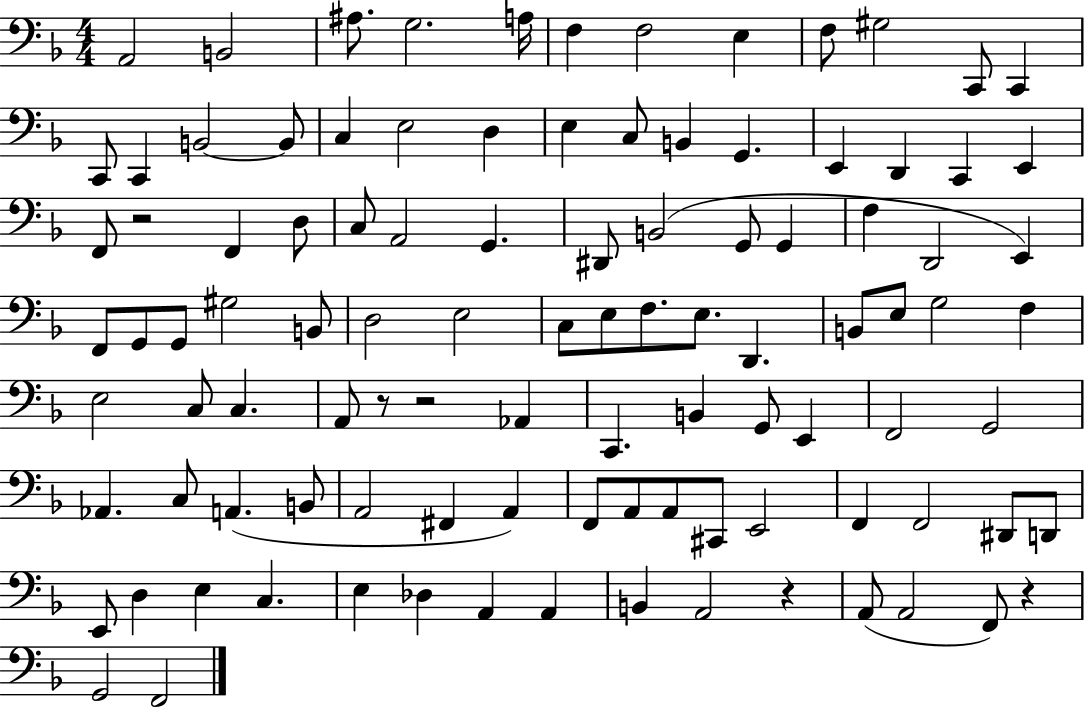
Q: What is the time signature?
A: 4/4